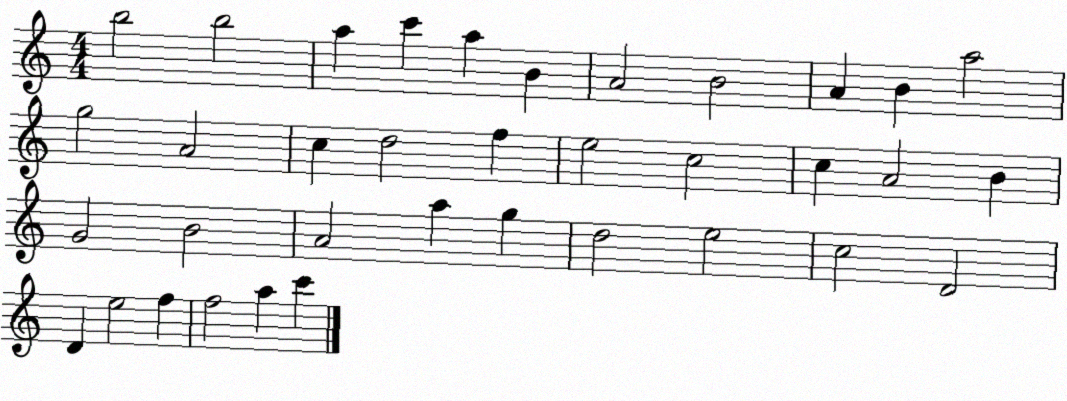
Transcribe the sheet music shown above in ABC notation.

X:1
T:
M:4/4
L:1/8
K:C
b4 b4 | a2 c'2 a2 B2 | A4 B4 | A2 B2 a4 |
g4 A4 | c2 d4 f2 | e4 c4 | c2 A4 B2 |
G4 B4 | A4 a2 g2 | d4 e4 | c4 D4 |
D2 e4 f2 | f4 a2 c'2 |]